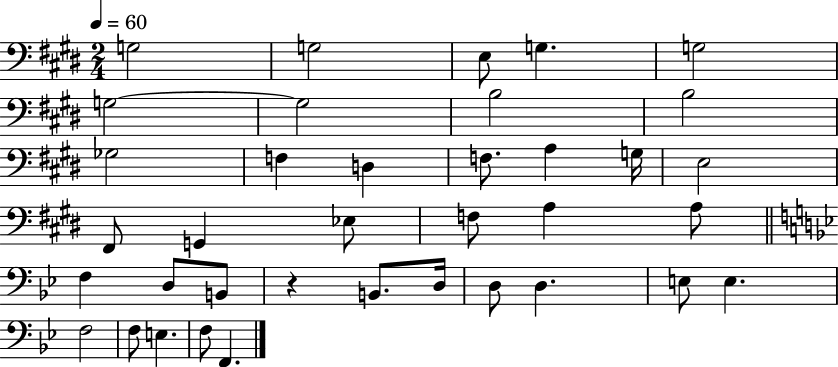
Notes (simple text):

G3/h G3/h E3/e G3/q. G3/h G3/h G3/h B3/h B3/h Gb3/h F3/q D3/q F3/e. A3/q G3/s E3/h F#2/e G2/q Eb3/e F3/e A3/q A3/e F3/q D3/e B2/e R/q B2/e. D3/s D3/e D3/q. E3/e E3/q. F3/h F3/e E3/q. F3/e F2/q.